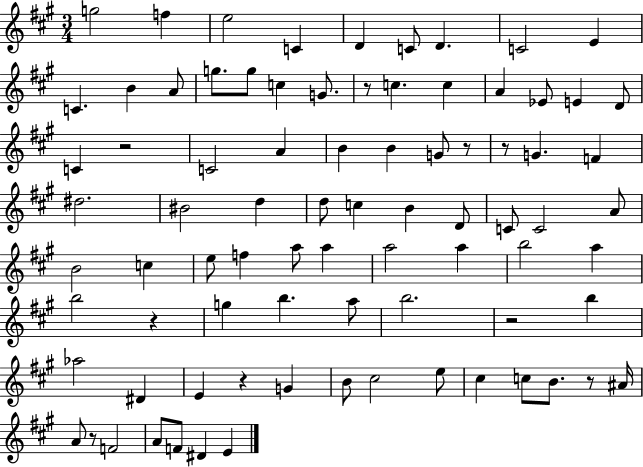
{
  \clef treble
  \numericTimeSignature
  \time 3/4
  \key a \major
  g''2 f''4 | e''2 c'4 | d'4 c'8 d'4. | c'2 e'4 | \break c'4. b'4 a'8 | g''8. g''8 c''4 g'8. | r8 c''4. c''4 | a'4 ees'8 e'4 d'8 | \break c'4 r2 | c'2 a'4 | b'4 b'4 g'8 r8 | r8 g'4. f'4 | \break dis''2. | bis'2 d''4 | d''8 c''4 b'4 d'8 | c'8 c'2 a'8 | \break b'2 c''4 | e''8 f''4 a''8 a''4 | a''2 a''4 | b''2 a''4 | \break b''2 r4 | g''4 b''4. a''8 | b''2. | r2 b''4 | \break aes''2 dis'4 | e'4 r4 g'4 | b'8 cis''2 e''8 | cis''4 c''8 b'8. r8 ais'16 | \break a'8 r8 f'2 | a'8 f'8 dis'4 e'4 | \bar "|."
}